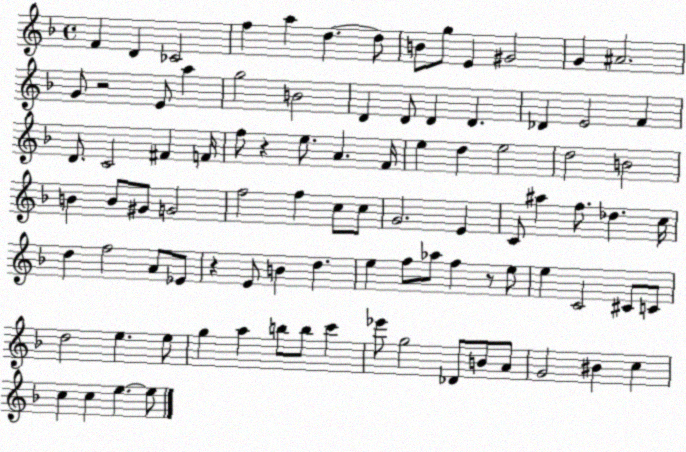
X:1
T:
M:C
L:1/8
K:F
F2 D2 _C4 | f2 a2 d3- d | =B g E2 ^G4 | G2 ^A6 |
G z4 E a2 | g4 =B4 | D2 D D2 D3 | _D2 E4 F2 |
D3/2 C4 ^F2 =F/2 | f z2 e3/2 A3 F/2 | e2 d2 e4 | d4 =B4 |
=B2 =B ^G =G4 | f4 f2 c c | G6 E2 | C ^a2 f3/2 _d3 c/2 |
d2 f4 A _E | z2 E =B2 d3 | e2 f _a f2 z e | e2 C4 ^C =C |
d4 e3 e | g2 a2 =b =b c'2 | _e' g4 _D =B A | G4 ^B2 c2 |
c2 c2 e3- e |]